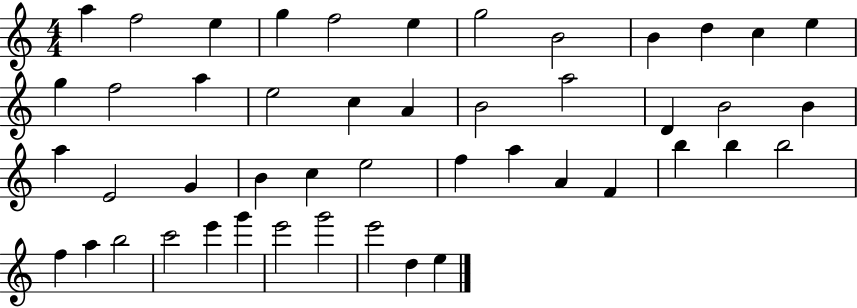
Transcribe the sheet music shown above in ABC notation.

X:1
T:
M:4/4
L:1/8
K:C
a2 f4 e2 | g2 f4 e2 | g4 B4 | B2 d2 c2 e2 |
g2 f4 a2 | e4 c2 A2 | B4 a4 | D2 B4 B2 |
a2 E4 G2 | B2 c2 e4 | f2 a2 A2 F2 | b2 b2 b4 |
f2 a2 b4 | c'4 e'2 g'2 | e'4 g'4 | e'4 d2 e2 |]